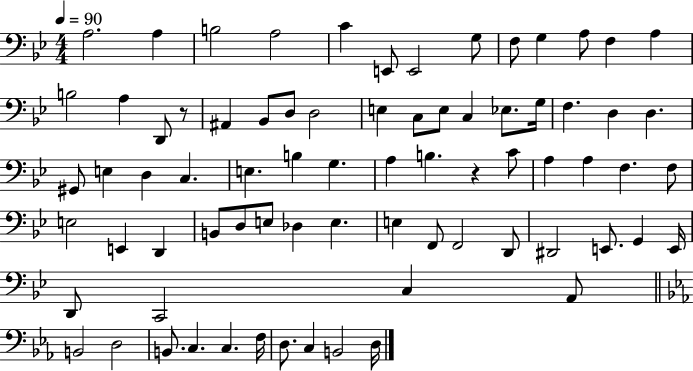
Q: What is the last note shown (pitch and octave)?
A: D3